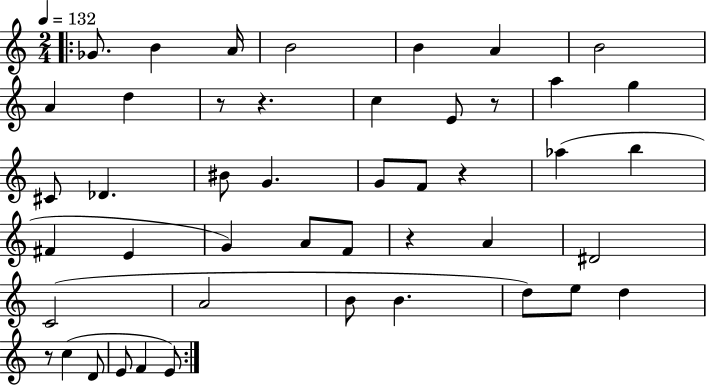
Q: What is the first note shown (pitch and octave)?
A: Gb4